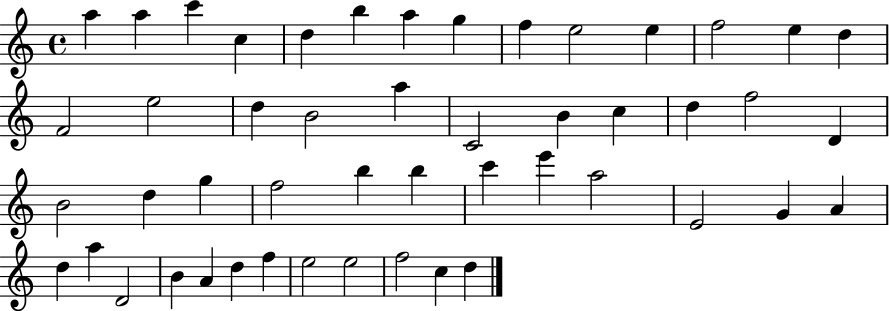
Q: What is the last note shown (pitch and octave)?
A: D5